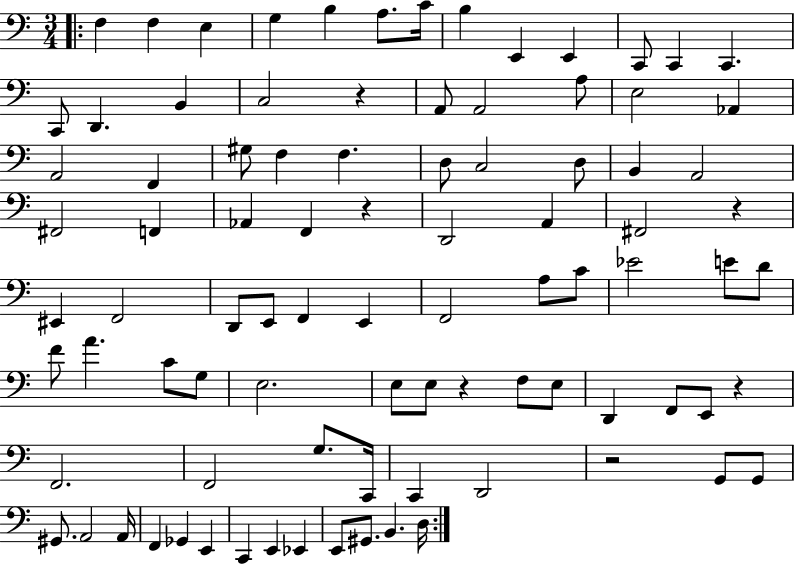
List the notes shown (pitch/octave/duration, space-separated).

F3/q F3/q E3/q G3/q B3/q A3/e. C4/s B3/q E2/q E2/q C2/e C2/q C2/q. C2/e D2/q. B2/q C3/h R/q A2/e A2/h A3/e E3/h Ab2/q A2/h F2/q G#3/e F3/q F3/q. D3/e C3/h D3/e B2/q A2/h F#2/h F2/q Ab2/q F2/q R/q D2/h A2/q F#2/h R/q E#2/q F2/h D2/e E2/e F2/q E2/q F2/h A3/e C4/e Eb4/h E4/e D4/e F4/e A4/q. C4/e G3/e E3/h. E3/e E3/e R/q F3/e E3/e D2/q F2/e E2/e R/q F2/h. F2/h G3/e. C2/s C2/q D2/h R/h G2/e G2/e G#2/e. A2/h A2/s F2/q Gb2/q E2/q C2/q E2/q Eb2/q E2/e G#2/e. B2/q. D3/s